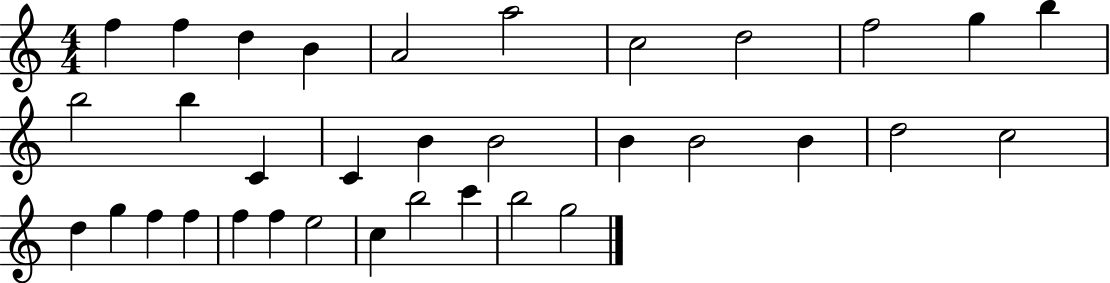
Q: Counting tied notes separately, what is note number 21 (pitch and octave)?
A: D5